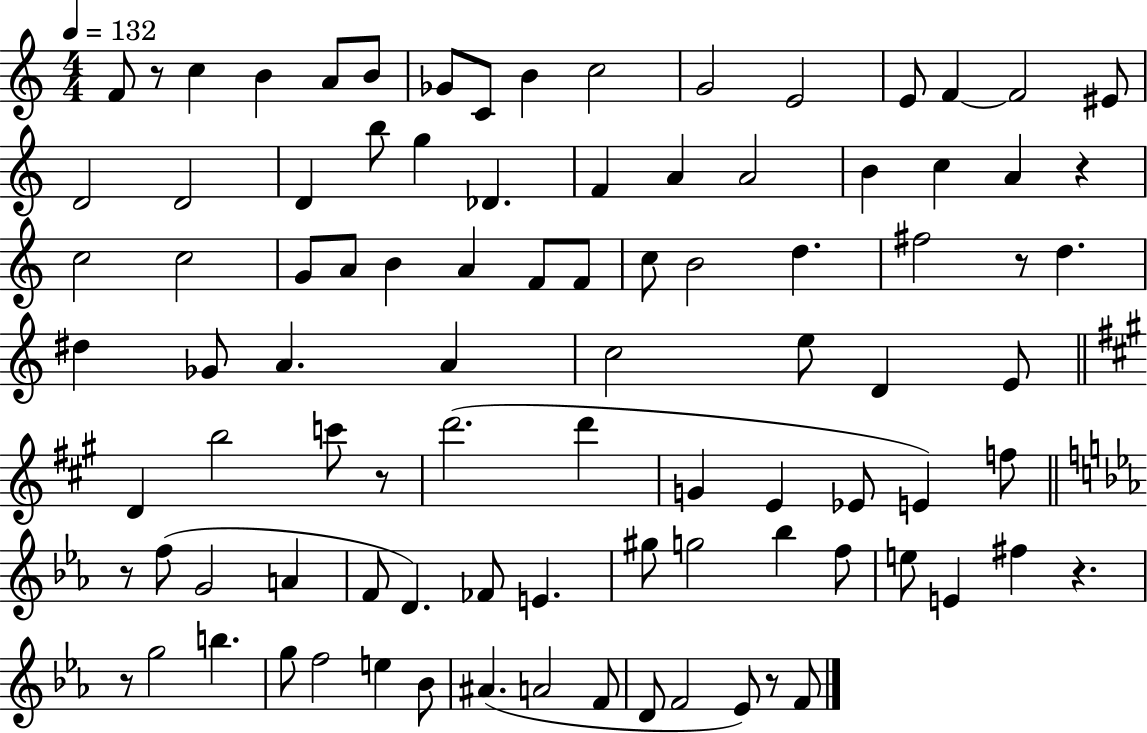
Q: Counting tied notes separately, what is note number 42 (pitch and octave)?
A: Gb4